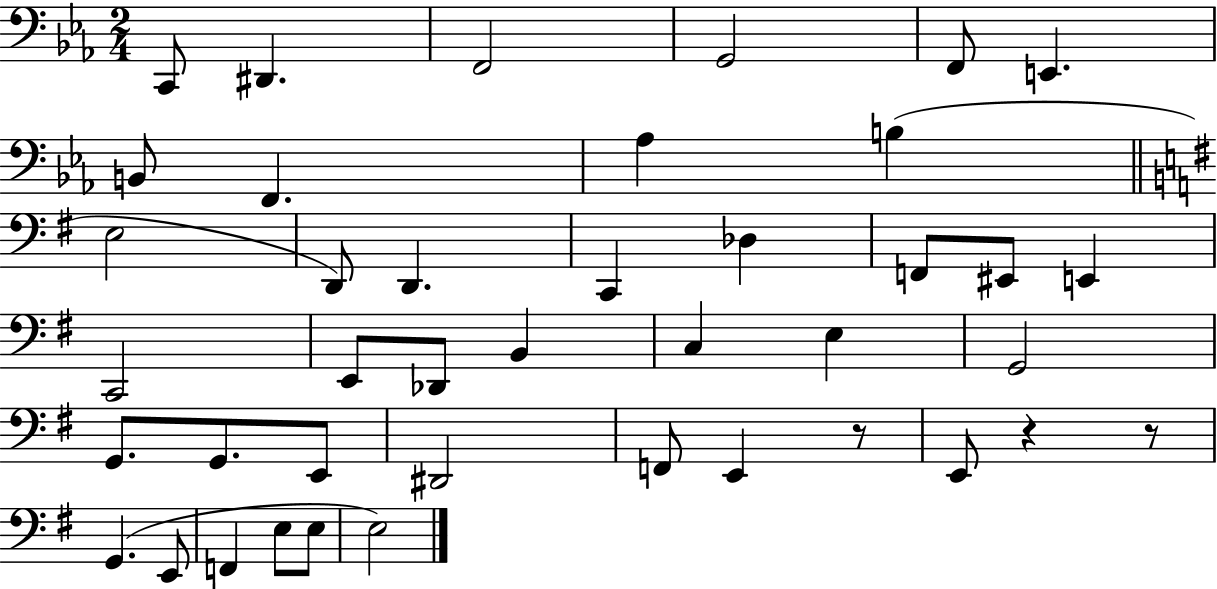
C2/e D#2/q. F2/h G2/h F2/e E2/q. B2/e F2/q. Ab3/q B3/q E3/h D2/e D2/q. C2/q Db3/q F2/e E#2/e E2/q C2/h E2/e Db2/e B2/q C3/q E3/q G2/h G2/e. G2/e. E2/e D#2/h F2/e E2/q R/e E2/e R/q R/e G2/q. E2/e F2/q E3/e E3/e E3/h